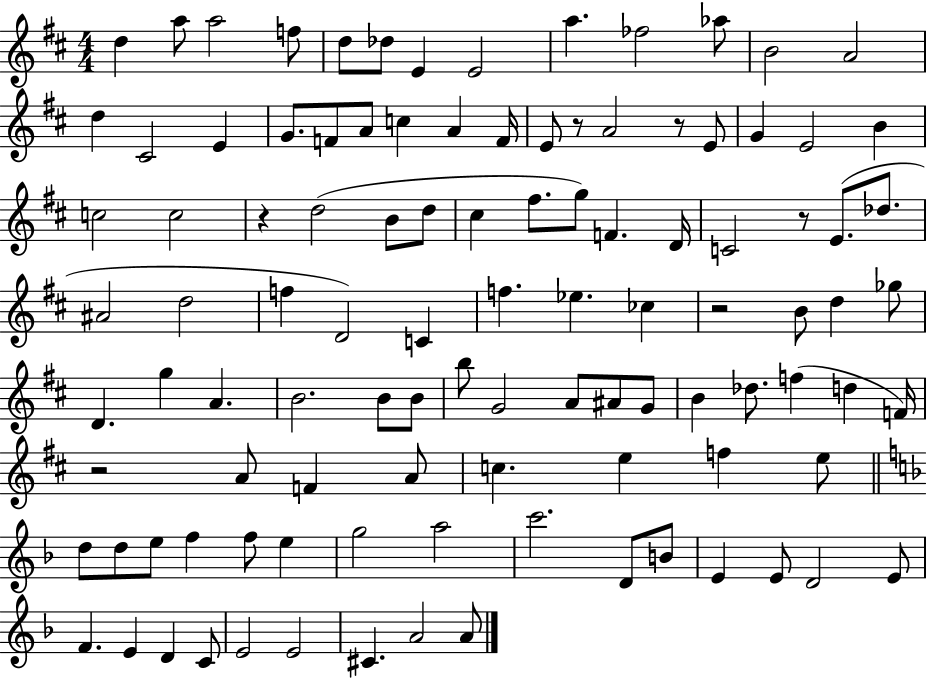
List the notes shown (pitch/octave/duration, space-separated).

D5/q A5/e A5/h F5/e D5/e Db5/e E4/q E4/h A5/q. Fb5/h Ab5/e B4/h A4/h D5/q C#4/h E4/q G4/e. F4/e A4/e C5/q A4/q F4/s E4/e R/e A4/h R/e E4/e G4/q E4/h B4/q C5/h C5/h R/q D5/h B4/e D5/e C#5/q F#5/e. G5/e F4/q. D4/s C4/h R/e E4/e. Db5/e. A#4/h D5/h F5/q D4/h C4/q F5/q. Eb5/q. Cb5/q R/h B4/e D5/q Gb5/e D4/q. G5/q A4/q. B4/h. B4/e B4/e B5/e G4/h A4/e A#4/e G4/e B4/q Db5/e. F5/q D5/q F4/s R/h A4/e F4/q A4/e C5/q. E5/q F5/q E5/e D5/e D5/e E5/e F5/q F5/e E5/q G5/h A5/h C6/h. D4/e B4/e E4/q E4/e D4/h E4/e F4/q. E4/q D4/q C4/e E4/h E4/h C#4/q. A4/h A4/e